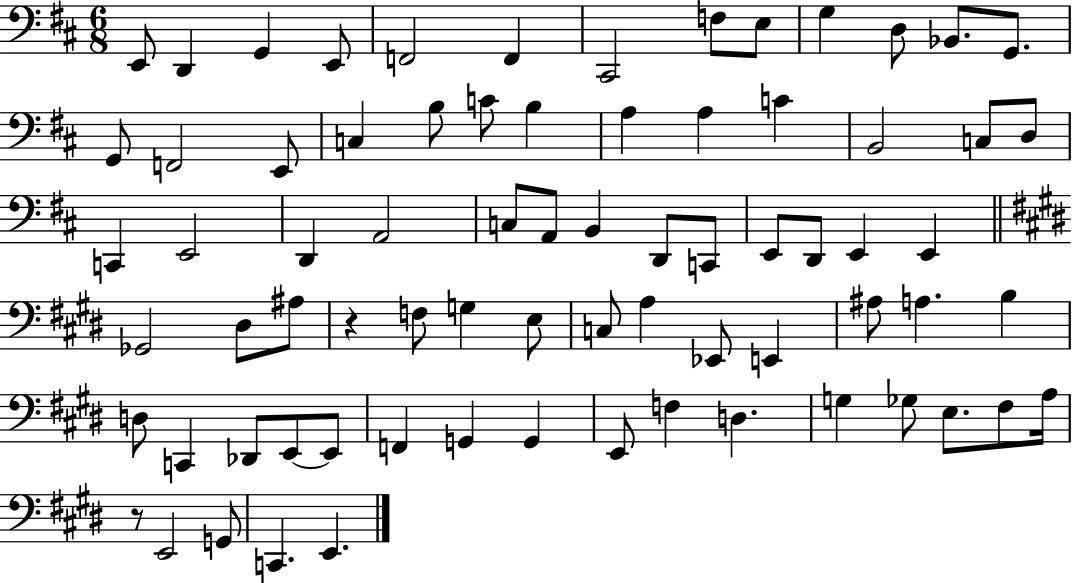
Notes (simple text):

E2/e D2/q G2/q E2/e F2/h F2/q C#2/h F3/e E3/e G3/q D3/e Bb2/e. G2/e. G2/e F2/h E2/e C3/q B3/e C4/e B3/q A3/q A3/q C4/q B2/h C3/e D3/e C2/q E2/h D2/q A2/h C3/e A2/e B2/q D2/e C2/e E2/e D2/e E2/q E2/q Gb2/h D#3/e A#3/e R/q F3/e G3/q E3/e C3/e A3/q Eb2/e E2/q A#3/e A3/q. B3/q D3/e C2/q Db2/e E2/e E2/e F2/q G2/q G2/q E2/e F3/q D3/q. G3/q Gb3/e E3/e. F#3/e A3/s R/e E2/h G2/e C2/q. E2/q.